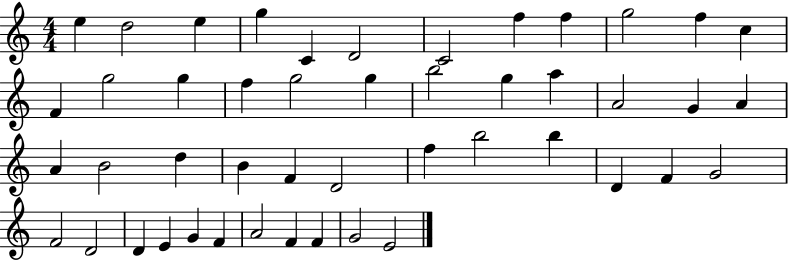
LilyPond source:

{
  \clef treble
  \numericTimeSignature
  \time 4/4
  \key c \major
  e''4 d''2 e''4 | g''4 c'4 d'2 | c'2 f''4 f''4 | g''2 f''4 c''4 | \break f'4 g''2 g''4 | f''4 g''2 g''4 | b''2 g''4 a''4 | a'2 g'4 a'4 | \break a'4 b'2 d''4 | b'4 f'4 d'2 | f''4 b''2 b''4 | d'4 f'4 g'2 | \break f'2 d'2 | d'4 e'4 g'4 f'4 | a'2 f'4 f'4 | g'2 e'2 | \break \bar "|."
}